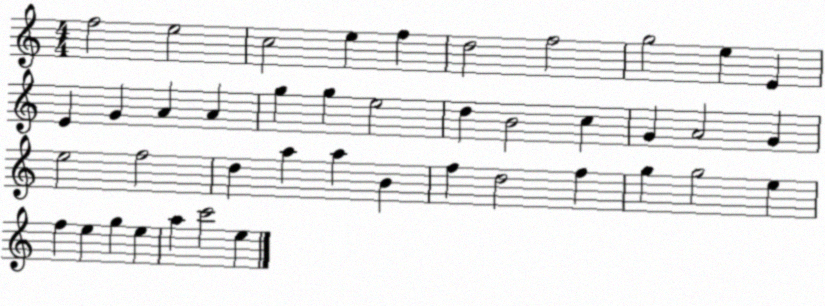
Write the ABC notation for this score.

X:1
T:
M:4/4
L:1/8
K:C
f4 e4 | c4 e2 f2 | d4 f4 | g4 e2 E2 |
E2 G2 A2 A2 | g2 g2 e4 | d2 B4 c2 | G2 A4 G2 |
e4 f4 | d2 a2 a2 B2 | f2 d4 f2 | g2 g4 e2 |
f2 e2 g2 e2 | a2 c'4 e2 |]